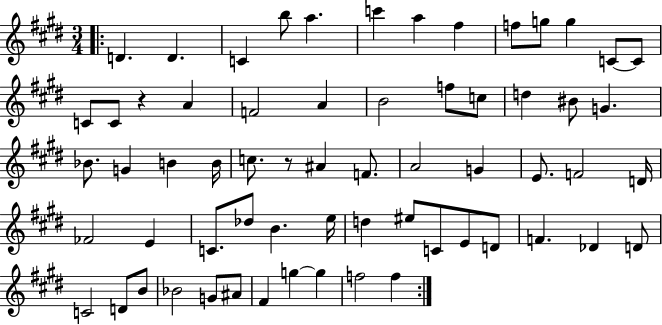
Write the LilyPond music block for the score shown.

{
  \clef treble
  \numericTimeSignature
  \time 3/4
  \key e \major
  \repeat volta 2 { \bar ".|:" d'4. d'4. | c'4 b''8 a''4. | c'''4 a''4 fis''4 | f''8 g''8 g''4 c'8~ c'8 | \break c'8 c'8 r4 a'4 | f'2 a'4 | b'2 f''8 c''8 | d''4 bis'8 g'4. | \break bes'8. g'4 b'4 b'16 | c''8. r8 ais'4 f'8. | a'2 g'4 | e'8. f'2 d'16 | \break fes'2 e'4 | c'8. des''8 b'4. e''16 | d''4 eis''8 c'8 e'8 d'8 | f'4. des'4 d'8 | \break c'2 d'8 b'8 | bes'2 g'8 ais'8 | fis'4 g''4~ g''4 | f''2 f''4 | \break }
}